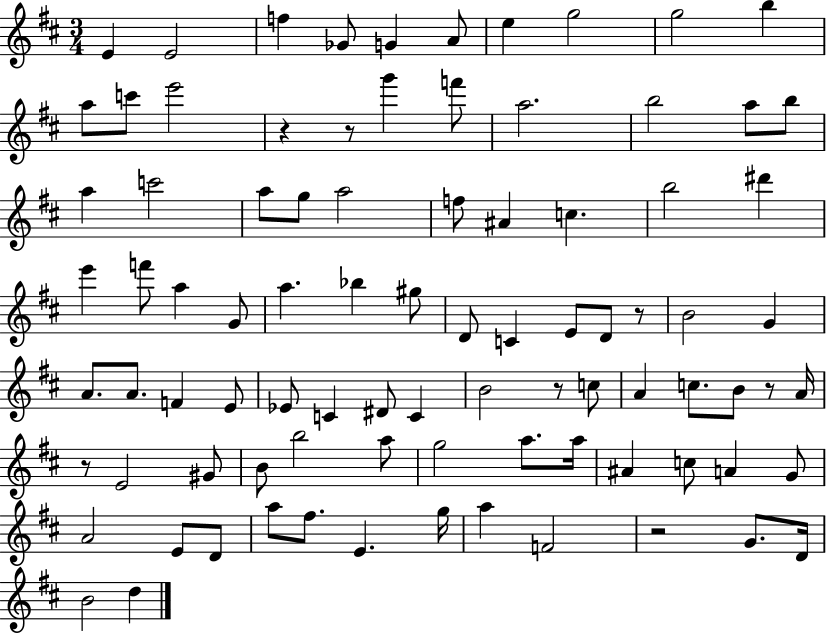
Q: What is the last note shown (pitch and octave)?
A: D5